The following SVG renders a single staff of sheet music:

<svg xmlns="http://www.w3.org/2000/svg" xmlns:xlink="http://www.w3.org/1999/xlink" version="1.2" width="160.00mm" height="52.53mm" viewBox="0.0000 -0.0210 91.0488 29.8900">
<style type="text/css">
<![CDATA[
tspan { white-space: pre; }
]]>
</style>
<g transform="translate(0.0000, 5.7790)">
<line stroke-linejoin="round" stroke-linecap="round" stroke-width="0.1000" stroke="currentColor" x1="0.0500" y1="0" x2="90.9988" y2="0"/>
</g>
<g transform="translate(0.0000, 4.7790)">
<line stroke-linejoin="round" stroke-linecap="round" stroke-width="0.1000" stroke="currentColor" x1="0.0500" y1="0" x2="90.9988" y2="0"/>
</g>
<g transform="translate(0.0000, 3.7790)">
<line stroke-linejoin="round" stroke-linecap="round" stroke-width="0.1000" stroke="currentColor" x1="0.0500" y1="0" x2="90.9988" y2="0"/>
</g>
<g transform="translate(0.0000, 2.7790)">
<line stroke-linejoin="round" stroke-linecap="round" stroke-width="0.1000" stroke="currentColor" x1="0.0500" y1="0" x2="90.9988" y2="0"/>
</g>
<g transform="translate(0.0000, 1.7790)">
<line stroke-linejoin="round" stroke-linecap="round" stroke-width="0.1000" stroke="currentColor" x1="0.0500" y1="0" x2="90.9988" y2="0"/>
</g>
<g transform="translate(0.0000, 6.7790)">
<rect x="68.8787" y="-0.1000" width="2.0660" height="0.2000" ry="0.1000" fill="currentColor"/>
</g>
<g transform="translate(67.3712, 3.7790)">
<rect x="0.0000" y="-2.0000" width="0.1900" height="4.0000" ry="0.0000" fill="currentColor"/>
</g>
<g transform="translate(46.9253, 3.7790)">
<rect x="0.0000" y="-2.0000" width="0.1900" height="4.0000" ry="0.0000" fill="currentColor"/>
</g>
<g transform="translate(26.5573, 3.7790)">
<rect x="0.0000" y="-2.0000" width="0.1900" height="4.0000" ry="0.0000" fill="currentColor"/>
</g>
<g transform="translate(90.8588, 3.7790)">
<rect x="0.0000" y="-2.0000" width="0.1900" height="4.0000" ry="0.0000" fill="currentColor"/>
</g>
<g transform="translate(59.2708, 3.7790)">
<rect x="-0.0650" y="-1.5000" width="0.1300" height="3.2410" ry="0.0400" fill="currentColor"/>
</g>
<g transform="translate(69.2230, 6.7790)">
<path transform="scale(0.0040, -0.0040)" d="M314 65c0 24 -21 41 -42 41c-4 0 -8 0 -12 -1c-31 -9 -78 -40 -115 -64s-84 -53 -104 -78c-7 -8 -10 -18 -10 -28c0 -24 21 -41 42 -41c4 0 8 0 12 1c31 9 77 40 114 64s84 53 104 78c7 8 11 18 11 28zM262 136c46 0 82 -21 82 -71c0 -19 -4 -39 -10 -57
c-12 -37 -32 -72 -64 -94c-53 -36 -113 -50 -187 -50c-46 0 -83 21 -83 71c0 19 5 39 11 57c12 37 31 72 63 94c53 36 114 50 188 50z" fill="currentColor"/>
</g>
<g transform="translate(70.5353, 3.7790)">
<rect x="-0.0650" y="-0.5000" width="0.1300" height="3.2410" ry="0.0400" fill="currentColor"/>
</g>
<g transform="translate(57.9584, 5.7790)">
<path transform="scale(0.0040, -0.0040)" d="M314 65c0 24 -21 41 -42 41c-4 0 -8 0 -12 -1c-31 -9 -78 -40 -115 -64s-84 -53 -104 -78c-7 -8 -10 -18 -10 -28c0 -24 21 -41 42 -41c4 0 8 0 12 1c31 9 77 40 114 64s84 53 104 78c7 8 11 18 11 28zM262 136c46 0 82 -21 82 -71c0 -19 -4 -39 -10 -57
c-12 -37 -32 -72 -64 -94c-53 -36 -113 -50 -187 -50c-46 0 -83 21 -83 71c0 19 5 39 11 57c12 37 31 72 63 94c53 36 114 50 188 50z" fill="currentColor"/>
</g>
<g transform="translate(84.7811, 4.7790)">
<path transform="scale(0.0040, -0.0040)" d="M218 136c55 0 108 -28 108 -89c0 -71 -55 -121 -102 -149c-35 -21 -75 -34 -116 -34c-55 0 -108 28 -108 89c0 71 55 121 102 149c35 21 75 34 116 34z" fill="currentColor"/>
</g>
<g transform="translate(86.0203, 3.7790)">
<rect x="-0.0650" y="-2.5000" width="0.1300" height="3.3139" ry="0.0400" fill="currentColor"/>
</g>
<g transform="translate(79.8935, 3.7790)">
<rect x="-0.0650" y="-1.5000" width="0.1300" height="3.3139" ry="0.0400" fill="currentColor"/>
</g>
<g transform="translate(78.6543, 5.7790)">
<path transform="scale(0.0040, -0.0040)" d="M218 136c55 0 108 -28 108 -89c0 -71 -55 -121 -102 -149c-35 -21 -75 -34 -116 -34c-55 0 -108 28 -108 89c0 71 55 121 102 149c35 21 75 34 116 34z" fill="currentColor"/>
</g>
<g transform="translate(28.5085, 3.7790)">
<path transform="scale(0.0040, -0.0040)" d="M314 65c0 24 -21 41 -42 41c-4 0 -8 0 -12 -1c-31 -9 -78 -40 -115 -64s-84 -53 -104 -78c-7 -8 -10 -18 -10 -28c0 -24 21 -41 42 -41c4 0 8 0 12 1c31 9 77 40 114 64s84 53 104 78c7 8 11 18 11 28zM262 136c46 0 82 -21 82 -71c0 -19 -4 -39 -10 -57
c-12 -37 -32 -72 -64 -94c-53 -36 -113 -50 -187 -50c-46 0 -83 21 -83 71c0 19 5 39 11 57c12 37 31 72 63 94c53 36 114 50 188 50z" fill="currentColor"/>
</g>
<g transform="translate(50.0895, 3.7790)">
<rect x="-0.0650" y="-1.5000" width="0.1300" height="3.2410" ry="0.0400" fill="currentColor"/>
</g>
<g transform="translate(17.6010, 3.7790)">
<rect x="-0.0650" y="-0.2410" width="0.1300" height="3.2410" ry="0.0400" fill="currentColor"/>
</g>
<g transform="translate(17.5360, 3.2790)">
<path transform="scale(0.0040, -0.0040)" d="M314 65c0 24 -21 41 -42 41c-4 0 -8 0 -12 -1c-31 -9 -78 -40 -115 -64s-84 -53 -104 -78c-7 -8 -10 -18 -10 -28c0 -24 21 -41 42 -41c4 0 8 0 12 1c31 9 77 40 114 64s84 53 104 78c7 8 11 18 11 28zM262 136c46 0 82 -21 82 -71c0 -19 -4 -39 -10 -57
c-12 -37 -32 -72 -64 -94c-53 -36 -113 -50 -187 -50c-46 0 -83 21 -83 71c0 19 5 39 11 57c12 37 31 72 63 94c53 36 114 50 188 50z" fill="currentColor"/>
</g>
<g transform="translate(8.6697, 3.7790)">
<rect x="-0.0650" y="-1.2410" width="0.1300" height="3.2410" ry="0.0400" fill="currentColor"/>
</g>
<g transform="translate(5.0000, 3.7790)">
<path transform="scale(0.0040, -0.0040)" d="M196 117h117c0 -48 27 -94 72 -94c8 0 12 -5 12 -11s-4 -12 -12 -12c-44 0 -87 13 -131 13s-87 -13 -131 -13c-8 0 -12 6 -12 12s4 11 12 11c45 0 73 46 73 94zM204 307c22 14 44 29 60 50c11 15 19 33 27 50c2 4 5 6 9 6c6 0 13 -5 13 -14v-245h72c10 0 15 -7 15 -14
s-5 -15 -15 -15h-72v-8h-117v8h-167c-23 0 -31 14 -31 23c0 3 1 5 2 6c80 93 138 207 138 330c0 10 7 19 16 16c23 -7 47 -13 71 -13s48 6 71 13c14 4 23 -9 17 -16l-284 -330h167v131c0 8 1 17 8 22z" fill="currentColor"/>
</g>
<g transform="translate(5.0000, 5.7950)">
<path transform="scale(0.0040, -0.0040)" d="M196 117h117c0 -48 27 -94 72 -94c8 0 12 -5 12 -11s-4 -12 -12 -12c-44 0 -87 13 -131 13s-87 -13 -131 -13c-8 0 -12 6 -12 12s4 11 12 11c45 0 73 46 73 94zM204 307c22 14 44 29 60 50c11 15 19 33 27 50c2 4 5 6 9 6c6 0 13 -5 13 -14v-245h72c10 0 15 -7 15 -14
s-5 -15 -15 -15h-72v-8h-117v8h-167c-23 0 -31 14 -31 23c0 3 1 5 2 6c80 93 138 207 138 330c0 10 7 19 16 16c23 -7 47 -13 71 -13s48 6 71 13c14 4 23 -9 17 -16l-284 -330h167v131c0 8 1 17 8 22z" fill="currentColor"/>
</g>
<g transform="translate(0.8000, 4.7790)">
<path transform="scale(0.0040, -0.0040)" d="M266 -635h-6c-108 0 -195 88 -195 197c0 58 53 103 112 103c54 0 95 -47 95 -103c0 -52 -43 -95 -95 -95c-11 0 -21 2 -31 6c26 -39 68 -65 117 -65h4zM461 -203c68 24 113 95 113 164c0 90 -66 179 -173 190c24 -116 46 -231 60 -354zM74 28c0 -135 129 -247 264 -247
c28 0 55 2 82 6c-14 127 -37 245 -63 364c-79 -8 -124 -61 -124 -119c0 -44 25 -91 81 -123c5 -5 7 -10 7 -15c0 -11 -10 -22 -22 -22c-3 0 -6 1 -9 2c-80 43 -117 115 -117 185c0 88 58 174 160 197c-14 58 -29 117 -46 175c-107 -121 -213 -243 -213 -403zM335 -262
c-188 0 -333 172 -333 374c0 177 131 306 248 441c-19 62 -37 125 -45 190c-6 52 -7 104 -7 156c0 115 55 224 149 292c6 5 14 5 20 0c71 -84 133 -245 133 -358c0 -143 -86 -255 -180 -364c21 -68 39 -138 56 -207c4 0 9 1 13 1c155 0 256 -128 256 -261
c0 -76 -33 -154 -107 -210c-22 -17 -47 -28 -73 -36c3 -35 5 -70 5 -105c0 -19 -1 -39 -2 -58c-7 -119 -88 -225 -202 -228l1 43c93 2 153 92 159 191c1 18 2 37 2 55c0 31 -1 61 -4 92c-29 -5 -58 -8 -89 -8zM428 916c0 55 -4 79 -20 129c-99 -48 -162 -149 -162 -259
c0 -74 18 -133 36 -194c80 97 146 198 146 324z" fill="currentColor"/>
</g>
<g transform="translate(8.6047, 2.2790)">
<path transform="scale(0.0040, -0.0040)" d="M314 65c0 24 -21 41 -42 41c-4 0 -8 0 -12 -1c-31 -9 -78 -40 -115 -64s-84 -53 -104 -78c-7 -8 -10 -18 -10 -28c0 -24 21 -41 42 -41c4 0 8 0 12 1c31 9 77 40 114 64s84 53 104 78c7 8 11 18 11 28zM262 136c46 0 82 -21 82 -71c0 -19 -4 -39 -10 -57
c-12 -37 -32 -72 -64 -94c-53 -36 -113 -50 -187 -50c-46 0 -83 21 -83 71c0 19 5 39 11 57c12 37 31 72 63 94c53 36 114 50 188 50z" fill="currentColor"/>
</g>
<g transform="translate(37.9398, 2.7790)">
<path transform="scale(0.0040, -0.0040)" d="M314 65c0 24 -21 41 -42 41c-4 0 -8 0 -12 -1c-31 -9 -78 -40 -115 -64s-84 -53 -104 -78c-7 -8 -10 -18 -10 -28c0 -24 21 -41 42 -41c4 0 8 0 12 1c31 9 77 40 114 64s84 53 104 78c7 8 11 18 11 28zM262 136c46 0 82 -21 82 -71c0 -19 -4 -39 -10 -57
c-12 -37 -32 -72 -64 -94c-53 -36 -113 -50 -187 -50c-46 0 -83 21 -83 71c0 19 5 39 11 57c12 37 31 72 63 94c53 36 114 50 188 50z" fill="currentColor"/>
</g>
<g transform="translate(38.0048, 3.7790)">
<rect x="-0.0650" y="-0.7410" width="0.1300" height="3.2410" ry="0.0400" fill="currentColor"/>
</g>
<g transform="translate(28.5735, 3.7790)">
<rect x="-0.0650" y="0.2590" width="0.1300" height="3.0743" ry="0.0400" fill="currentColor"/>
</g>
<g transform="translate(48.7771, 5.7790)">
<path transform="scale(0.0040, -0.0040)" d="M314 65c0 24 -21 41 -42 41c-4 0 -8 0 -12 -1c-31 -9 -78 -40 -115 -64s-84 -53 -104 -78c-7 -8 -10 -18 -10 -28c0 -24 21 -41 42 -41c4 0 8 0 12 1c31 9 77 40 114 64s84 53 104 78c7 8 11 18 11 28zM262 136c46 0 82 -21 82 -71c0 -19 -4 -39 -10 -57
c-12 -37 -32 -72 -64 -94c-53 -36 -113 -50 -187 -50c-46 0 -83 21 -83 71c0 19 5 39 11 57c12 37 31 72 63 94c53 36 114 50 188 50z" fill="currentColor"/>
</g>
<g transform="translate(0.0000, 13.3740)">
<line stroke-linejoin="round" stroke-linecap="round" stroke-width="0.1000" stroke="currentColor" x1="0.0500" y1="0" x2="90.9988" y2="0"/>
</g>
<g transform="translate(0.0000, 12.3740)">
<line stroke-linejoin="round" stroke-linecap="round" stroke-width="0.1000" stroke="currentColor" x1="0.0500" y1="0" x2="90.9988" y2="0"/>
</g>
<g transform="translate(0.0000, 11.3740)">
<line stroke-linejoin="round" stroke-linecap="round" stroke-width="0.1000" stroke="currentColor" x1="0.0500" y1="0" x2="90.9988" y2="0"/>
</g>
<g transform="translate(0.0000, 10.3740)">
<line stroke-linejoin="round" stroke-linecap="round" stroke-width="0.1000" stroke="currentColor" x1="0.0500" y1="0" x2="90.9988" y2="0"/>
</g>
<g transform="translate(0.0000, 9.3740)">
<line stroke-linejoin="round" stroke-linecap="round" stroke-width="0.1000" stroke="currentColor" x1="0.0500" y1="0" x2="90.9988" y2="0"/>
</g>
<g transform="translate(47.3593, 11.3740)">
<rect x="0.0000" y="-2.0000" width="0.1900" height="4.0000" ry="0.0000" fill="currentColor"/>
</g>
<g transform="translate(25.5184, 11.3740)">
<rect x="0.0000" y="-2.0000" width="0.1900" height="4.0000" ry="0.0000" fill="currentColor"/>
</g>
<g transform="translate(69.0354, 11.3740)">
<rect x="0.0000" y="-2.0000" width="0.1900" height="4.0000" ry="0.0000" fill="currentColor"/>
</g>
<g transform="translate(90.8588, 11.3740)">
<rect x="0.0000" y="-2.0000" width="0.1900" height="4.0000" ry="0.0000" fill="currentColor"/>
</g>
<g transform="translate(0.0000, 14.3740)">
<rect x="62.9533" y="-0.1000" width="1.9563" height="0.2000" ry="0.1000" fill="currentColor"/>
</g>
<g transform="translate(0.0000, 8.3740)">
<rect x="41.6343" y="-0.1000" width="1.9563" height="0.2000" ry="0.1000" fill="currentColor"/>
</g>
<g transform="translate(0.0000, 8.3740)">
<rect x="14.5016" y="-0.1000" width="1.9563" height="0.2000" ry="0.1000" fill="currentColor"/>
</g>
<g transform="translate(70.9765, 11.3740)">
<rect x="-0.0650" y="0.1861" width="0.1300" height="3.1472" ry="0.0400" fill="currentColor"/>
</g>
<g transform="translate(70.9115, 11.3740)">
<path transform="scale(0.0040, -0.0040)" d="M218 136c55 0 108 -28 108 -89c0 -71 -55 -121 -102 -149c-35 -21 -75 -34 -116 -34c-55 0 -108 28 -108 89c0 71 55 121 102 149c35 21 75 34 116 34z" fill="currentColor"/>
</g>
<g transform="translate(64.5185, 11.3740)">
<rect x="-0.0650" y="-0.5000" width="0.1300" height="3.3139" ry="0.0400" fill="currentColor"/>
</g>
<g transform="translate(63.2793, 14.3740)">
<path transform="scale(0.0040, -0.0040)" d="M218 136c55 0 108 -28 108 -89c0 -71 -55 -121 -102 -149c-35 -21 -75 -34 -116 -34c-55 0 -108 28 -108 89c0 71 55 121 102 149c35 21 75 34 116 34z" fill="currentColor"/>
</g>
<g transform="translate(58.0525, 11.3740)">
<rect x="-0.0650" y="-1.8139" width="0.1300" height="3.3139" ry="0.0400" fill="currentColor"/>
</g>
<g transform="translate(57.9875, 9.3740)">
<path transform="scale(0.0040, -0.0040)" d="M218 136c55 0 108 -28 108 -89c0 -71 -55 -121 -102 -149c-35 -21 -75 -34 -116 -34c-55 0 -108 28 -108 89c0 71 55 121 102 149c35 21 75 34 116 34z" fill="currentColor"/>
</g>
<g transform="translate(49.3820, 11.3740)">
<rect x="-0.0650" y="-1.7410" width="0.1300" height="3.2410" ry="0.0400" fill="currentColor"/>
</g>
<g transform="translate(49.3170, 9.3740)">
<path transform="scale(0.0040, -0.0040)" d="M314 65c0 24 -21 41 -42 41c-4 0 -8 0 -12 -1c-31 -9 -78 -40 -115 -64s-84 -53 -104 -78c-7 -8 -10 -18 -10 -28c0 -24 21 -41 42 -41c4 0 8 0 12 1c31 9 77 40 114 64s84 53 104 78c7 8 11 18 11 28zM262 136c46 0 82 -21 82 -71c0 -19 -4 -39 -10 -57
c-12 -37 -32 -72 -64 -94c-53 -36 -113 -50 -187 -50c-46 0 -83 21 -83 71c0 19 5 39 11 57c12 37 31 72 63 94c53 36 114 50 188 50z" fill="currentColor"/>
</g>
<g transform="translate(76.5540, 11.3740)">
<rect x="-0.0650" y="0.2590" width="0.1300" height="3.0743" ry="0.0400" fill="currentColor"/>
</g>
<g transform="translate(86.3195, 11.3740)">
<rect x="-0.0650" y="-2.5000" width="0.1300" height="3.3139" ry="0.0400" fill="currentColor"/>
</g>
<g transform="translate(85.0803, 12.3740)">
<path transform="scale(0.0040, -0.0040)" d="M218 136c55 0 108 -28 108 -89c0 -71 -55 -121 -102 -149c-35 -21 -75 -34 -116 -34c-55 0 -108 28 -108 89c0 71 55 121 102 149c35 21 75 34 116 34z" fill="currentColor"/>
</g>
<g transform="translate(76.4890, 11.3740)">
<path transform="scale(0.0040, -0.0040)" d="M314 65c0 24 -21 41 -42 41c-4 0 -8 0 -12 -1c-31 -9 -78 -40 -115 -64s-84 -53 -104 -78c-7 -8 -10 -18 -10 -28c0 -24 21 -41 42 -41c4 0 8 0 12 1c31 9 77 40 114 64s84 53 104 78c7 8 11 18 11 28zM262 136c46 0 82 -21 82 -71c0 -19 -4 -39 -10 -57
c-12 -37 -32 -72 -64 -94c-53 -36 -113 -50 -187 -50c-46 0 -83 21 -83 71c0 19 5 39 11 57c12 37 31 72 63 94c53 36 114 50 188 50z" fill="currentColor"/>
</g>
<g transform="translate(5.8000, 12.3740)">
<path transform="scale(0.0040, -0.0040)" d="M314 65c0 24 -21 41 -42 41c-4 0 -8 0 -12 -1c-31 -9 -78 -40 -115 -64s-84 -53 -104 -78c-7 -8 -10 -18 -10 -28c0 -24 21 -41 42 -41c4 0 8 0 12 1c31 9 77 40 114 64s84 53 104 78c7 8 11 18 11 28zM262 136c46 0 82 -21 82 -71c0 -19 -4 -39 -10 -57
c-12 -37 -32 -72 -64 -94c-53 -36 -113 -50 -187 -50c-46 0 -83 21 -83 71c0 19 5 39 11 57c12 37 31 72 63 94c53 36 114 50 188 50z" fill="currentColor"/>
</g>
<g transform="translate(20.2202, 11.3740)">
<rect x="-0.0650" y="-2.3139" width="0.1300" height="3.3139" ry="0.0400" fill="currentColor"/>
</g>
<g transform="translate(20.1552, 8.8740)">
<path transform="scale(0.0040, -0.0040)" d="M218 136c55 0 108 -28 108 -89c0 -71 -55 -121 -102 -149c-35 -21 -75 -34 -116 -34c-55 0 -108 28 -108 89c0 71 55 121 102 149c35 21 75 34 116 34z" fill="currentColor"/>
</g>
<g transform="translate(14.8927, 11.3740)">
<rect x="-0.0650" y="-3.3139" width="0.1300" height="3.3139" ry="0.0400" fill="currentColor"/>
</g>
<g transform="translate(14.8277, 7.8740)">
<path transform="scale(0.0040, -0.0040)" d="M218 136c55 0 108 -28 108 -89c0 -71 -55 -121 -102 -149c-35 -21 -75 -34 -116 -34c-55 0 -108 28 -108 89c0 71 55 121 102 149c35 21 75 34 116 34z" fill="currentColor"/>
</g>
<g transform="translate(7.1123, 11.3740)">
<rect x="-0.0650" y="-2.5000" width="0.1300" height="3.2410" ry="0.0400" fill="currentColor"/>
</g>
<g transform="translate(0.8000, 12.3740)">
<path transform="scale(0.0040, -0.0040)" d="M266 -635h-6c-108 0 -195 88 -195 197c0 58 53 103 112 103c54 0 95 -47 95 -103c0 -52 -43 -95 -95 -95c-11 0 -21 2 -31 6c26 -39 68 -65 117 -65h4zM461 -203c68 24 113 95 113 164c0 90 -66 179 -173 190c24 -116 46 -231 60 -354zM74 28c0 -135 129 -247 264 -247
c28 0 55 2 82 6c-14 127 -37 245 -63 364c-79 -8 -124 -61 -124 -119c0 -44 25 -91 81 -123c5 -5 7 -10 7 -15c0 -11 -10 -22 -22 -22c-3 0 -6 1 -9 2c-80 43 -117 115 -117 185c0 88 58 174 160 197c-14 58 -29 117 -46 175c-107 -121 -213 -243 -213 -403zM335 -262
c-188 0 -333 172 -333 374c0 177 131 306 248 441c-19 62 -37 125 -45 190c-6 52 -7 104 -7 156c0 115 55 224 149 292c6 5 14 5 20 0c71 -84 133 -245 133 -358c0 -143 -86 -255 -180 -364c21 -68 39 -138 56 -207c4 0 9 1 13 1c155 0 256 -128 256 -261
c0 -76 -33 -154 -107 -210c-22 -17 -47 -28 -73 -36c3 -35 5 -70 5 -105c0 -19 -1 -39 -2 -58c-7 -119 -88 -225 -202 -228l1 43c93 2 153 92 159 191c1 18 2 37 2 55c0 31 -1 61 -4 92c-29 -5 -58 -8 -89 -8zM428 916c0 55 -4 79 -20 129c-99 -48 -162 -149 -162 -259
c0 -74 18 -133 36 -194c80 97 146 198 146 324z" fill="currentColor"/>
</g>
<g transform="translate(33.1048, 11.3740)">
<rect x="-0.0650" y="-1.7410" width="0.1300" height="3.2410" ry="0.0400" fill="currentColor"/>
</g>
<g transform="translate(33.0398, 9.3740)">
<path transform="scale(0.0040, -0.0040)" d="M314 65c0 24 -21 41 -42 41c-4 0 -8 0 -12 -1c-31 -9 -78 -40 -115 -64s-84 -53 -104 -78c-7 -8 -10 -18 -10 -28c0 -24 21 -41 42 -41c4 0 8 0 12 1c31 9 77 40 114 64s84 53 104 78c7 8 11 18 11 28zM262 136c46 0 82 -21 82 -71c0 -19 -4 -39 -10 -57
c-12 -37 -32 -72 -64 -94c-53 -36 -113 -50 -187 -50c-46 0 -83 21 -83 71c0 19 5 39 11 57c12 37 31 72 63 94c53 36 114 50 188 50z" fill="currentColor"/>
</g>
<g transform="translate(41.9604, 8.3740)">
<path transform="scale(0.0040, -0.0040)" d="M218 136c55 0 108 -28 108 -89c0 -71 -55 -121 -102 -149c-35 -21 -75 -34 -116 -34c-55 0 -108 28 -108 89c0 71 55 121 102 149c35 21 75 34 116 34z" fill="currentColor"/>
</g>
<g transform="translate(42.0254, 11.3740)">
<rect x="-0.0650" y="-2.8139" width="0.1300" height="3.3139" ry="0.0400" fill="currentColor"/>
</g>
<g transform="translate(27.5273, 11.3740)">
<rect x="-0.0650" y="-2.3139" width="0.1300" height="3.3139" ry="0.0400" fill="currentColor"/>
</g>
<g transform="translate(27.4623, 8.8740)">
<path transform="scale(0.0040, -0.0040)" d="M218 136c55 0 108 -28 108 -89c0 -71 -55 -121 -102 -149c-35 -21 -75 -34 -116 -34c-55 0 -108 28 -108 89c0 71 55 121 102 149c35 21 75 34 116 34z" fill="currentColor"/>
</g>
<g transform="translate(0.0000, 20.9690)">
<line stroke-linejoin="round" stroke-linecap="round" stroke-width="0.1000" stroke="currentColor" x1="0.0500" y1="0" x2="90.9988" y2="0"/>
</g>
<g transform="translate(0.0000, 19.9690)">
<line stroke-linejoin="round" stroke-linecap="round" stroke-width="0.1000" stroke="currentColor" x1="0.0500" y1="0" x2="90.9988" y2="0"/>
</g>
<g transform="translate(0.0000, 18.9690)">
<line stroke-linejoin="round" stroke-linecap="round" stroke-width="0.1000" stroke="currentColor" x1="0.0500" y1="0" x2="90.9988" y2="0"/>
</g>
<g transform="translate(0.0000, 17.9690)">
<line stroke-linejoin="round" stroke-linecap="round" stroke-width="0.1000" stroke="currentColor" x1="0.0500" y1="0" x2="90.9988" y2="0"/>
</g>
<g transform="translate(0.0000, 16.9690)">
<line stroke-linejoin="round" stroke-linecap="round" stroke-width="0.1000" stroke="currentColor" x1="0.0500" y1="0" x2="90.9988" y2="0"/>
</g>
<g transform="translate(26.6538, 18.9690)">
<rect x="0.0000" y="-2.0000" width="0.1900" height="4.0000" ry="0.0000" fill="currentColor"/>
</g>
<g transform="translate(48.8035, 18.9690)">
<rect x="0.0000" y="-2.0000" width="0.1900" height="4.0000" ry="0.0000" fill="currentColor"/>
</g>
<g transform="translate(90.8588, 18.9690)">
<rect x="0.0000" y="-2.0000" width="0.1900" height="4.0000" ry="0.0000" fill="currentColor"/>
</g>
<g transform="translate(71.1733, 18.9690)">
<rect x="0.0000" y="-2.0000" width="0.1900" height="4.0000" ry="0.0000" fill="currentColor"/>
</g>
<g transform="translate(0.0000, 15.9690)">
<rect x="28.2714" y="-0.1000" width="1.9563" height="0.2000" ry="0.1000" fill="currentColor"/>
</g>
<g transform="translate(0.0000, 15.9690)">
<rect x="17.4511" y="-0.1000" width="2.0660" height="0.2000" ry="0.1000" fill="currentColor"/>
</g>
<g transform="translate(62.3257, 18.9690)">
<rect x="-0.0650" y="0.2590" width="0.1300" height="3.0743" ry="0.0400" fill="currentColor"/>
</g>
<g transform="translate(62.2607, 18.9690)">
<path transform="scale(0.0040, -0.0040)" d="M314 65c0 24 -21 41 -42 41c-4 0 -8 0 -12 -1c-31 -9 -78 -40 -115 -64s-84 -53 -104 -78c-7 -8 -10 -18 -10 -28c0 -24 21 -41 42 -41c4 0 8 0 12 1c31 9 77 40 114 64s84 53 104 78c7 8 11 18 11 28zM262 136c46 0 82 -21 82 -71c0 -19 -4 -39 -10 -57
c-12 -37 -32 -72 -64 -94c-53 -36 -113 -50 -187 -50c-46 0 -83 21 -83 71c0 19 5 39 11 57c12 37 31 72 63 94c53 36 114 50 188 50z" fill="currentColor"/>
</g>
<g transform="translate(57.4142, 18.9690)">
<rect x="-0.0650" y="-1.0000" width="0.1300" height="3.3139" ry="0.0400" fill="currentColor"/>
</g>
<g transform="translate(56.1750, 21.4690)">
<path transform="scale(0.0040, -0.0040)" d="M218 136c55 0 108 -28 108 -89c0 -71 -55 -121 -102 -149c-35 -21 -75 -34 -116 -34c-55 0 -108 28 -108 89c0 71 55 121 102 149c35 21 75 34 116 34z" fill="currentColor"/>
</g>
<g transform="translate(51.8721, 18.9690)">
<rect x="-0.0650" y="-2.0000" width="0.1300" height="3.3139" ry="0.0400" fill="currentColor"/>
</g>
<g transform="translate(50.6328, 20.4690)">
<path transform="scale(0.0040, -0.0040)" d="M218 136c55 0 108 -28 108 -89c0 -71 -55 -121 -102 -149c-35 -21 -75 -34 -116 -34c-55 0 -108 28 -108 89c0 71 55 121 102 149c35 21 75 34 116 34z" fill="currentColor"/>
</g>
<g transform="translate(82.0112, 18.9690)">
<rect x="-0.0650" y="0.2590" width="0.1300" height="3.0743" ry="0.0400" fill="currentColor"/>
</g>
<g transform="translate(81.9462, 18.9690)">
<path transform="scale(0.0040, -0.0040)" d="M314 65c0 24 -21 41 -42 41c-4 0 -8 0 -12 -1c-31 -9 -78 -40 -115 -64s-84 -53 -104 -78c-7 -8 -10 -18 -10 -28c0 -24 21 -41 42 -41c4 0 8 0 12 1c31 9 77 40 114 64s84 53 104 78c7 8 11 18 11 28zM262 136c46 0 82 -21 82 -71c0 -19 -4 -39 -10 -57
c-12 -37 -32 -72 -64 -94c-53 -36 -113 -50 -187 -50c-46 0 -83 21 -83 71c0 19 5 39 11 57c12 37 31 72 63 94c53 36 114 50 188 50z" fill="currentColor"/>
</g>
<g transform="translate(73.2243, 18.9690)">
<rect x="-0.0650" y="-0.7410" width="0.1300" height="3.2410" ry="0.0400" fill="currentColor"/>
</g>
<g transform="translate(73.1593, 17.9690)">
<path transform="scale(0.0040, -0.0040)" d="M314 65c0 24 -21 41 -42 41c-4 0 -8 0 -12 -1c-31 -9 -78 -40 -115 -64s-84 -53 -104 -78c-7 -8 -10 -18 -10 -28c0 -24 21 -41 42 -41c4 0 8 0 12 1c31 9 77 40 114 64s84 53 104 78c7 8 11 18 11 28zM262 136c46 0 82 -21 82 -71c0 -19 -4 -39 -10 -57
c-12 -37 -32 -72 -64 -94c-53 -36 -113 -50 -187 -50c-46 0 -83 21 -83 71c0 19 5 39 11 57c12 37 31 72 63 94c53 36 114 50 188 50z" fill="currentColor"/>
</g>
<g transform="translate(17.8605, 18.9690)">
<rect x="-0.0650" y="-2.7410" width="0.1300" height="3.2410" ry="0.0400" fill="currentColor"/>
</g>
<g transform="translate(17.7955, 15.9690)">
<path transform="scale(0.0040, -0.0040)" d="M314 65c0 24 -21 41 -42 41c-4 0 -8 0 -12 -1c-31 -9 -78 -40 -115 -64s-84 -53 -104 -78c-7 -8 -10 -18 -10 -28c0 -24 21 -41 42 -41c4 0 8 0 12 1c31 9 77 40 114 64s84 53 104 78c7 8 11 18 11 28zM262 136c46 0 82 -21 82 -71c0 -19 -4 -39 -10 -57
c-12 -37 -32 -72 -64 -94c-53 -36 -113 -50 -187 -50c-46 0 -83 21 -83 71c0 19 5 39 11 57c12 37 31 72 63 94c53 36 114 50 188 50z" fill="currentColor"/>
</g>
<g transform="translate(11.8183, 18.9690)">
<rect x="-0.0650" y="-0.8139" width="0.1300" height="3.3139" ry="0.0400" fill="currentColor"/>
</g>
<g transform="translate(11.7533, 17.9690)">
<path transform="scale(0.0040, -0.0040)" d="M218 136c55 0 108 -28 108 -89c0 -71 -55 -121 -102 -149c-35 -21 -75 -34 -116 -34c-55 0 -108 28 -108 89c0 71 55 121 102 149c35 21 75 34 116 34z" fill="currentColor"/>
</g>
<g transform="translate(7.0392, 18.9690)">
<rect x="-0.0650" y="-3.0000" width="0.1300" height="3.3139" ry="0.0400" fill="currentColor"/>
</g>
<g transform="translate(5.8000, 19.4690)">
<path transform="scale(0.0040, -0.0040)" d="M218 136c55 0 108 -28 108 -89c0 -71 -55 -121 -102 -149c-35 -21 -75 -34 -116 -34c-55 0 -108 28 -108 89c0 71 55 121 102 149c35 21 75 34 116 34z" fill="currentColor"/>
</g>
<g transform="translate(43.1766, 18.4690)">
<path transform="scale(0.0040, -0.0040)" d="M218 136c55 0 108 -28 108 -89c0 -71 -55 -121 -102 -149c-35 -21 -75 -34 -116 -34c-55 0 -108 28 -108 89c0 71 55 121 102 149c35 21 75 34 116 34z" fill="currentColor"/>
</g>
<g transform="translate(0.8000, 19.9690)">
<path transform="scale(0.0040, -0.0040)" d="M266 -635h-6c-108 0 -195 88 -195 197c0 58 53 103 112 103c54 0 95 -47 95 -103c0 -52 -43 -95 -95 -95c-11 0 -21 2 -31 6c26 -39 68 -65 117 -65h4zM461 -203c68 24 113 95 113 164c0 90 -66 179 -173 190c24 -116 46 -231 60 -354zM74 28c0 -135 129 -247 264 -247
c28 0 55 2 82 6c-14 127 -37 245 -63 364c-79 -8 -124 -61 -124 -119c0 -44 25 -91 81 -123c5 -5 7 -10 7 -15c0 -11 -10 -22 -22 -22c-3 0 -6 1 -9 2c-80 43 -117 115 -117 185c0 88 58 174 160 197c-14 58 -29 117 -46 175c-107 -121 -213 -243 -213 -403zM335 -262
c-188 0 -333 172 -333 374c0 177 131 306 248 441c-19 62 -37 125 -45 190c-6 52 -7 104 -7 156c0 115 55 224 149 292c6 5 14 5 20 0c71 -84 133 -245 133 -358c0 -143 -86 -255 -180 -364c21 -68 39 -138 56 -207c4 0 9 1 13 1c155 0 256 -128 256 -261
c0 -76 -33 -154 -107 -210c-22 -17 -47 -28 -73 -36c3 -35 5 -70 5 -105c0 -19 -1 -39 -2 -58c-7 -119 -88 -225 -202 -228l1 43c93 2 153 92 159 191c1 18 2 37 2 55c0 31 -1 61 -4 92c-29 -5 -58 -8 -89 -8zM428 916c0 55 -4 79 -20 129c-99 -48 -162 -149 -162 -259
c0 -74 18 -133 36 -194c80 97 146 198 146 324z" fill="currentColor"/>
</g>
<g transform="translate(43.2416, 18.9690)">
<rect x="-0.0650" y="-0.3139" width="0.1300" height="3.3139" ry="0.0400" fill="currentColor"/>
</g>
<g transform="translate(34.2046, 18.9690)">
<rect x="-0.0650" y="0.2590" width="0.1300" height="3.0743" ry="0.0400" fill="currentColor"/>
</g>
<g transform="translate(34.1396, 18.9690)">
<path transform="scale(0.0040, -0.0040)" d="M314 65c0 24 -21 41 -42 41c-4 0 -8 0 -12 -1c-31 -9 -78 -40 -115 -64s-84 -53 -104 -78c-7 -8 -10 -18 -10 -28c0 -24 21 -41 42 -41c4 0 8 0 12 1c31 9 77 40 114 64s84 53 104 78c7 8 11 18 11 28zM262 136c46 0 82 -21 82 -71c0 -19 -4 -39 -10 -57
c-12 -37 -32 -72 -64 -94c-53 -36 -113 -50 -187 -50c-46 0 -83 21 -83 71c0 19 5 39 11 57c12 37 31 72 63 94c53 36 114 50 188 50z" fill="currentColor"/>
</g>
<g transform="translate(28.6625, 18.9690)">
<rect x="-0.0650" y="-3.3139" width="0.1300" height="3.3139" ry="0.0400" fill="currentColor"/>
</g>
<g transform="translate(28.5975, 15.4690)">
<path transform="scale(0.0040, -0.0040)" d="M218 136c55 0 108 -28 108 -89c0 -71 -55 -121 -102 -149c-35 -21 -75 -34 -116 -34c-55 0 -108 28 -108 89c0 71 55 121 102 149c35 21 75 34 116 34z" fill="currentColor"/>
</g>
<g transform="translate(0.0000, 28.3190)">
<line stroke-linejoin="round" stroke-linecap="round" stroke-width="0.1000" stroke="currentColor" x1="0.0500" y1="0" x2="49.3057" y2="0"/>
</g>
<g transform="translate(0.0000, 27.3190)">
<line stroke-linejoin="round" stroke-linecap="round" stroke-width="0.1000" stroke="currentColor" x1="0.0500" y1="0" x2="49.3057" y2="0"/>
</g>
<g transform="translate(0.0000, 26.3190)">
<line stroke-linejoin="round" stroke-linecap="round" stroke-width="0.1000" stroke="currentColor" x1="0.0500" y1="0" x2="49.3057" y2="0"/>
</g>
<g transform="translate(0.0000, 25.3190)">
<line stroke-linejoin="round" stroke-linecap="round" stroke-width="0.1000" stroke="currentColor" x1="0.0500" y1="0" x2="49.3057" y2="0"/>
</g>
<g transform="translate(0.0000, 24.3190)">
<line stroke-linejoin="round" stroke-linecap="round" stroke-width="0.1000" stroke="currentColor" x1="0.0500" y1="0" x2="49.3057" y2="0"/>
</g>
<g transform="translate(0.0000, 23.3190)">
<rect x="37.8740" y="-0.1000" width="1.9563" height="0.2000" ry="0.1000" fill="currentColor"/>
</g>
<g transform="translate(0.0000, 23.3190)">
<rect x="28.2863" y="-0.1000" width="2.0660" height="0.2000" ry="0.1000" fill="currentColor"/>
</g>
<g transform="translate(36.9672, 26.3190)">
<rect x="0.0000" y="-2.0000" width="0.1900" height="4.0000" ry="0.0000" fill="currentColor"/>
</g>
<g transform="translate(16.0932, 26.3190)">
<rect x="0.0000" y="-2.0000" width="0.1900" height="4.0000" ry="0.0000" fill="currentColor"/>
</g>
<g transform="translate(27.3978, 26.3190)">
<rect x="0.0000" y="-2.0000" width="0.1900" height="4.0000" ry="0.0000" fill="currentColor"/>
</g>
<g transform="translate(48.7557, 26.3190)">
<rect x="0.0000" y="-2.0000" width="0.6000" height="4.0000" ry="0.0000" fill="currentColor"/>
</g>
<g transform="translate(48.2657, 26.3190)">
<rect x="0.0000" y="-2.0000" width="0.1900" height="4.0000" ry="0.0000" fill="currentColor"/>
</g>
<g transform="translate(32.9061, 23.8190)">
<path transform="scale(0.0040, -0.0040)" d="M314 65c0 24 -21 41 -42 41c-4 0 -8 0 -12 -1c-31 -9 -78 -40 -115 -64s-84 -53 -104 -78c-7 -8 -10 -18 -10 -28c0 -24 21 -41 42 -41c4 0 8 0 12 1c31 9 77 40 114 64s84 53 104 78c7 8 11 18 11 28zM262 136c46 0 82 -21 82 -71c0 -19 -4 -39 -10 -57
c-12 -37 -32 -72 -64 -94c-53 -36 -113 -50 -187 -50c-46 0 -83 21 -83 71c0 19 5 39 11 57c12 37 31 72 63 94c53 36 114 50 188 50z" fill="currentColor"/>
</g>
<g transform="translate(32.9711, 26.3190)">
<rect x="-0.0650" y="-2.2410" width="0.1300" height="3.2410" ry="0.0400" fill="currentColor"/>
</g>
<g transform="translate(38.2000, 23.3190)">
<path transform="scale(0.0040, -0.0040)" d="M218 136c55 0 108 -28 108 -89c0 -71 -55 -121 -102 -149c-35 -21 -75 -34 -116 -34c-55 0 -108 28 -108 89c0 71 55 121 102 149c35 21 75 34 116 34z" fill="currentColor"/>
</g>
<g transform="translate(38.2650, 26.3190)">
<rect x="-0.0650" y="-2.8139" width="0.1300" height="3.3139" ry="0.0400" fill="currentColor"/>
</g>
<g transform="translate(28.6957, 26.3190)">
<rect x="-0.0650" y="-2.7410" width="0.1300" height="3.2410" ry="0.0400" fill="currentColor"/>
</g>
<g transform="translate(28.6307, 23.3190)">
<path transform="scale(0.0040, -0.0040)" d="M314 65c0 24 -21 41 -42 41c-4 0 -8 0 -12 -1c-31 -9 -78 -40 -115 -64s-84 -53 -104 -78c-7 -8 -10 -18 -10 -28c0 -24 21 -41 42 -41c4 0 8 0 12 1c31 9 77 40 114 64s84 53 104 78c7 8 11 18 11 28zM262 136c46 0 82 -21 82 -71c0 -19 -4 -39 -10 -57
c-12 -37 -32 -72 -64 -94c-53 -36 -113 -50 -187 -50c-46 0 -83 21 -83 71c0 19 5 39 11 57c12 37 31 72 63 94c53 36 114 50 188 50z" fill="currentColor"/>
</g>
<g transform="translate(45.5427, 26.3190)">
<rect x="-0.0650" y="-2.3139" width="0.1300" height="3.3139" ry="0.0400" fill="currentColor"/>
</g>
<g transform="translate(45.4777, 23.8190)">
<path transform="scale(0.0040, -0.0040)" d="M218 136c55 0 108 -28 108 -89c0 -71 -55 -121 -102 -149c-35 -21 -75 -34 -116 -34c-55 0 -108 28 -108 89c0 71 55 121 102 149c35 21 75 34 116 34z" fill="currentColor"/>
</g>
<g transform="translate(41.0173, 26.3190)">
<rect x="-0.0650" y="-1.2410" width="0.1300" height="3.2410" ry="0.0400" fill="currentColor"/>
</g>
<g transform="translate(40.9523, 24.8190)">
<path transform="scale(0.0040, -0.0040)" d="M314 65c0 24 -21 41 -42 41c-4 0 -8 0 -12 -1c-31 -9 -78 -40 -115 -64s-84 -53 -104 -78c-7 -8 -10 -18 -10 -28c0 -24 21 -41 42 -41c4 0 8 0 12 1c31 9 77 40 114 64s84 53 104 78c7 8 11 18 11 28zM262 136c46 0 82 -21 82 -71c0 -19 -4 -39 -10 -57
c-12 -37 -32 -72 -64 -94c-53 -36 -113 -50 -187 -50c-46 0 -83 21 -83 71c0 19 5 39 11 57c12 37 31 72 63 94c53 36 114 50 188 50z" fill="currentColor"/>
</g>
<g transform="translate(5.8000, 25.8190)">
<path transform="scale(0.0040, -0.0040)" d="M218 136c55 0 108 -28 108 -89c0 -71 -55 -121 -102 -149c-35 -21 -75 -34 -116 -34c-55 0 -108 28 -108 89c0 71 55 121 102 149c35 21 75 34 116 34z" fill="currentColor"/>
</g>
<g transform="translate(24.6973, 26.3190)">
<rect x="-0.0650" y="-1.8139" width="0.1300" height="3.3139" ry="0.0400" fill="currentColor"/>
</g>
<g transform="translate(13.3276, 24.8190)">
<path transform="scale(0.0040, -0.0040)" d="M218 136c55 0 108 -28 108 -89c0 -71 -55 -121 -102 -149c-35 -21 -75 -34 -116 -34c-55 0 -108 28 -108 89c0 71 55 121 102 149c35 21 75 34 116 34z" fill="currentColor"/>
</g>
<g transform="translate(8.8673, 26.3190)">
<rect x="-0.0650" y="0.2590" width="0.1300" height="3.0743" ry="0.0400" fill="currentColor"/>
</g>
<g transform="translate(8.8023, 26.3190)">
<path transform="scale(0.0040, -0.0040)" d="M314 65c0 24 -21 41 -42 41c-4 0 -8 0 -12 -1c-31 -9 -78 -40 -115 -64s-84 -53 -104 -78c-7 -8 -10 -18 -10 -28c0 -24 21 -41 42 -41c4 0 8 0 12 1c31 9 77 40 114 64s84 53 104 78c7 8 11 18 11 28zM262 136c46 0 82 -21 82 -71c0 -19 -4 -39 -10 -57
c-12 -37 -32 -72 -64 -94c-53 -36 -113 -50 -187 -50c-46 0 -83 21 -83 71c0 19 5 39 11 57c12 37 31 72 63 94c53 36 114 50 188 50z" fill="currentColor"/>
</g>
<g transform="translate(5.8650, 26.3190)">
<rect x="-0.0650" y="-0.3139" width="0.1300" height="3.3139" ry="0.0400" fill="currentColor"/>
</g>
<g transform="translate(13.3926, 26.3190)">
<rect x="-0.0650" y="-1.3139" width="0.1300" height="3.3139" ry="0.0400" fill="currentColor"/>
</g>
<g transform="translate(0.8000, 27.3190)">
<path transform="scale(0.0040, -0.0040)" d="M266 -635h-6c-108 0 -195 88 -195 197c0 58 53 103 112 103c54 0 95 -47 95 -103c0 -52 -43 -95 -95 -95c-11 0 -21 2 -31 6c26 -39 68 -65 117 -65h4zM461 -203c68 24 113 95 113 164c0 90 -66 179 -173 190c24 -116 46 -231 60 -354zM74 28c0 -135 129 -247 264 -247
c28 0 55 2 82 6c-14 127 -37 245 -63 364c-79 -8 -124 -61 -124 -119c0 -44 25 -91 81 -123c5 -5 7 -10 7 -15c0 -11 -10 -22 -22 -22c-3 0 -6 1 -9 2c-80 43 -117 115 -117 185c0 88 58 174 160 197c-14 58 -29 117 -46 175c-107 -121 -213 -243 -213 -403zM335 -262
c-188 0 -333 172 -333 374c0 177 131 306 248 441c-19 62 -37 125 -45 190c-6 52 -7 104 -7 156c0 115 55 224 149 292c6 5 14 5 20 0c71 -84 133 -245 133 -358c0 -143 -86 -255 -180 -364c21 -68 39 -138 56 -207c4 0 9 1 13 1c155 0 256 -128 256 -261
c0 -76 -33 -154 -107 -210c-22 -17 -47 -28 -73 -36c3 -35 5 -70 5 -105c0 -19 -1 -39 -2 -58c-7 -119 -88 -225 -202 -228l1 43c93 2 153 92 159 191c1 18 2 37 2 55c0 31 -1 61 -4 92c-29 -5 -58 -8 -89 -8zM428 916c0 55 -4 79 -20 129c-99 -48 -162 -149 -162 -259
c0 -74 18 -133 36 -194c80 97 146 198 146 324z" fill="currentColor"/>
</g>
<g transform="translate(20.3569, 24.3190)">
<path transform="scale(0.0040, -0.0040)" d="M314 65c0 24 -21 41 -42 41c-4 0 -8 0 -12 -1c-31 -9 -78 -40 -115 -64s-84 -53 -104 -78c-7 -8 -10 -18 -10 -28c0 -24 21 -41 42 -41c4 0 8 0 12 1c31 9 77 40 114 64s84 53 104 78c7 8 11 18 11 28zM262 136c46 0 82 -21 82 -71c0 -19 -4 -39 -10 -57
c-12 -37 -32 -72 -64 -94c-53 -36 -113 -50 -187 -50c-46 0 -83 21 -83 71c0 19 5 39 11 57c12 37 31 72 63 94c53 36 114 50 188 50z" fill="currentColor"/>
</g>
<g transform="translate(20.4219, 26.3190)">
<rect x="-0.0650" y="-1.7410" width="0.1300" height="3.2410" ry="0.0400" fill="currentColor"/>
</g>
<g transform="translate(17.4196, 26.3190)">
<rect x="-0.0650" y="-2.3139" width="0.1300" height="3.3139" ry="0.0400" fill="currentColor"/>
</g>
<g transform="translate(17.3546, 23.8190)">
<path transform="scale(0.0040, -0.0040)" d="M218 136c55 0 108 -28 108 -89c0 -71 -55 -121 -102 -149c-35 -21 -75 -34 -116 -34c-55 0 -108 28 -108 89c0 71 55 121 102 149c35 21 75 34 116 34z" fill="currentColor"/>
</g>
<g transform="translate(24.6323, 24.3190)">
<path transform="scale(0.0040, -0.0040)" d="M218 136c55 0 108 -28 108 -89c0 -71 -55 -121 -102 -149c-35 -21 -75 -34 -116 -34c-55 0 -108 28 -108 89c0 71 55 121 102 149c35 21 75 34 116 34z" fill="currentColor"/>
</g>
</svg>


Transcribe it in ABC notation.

X:1
T:
M:4/4
L:1/8
K:C
e4 c4 | B4 d4 | E4 E4 | C4 E2 G2 |
G4 b2 g2 | g2 f4 a2 | f4 f2 C2 | B2 B4 G2 |
A2 d2 a4 | b2 B4 c2 | F2 D2 B4 | d4 B4 |
c2 B4 e2 | g2 f4 f2 | a4 g4 | a2 e4 g2 |]